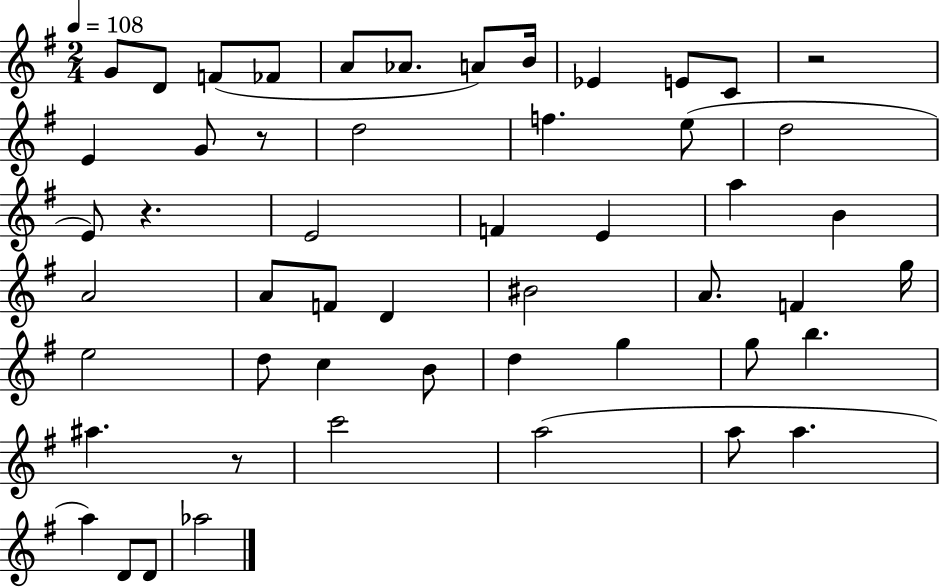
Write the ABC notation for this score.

X:1
T:
M:2/4
L:1/8
Q:1/4=108
K:G
G D (=F _F | A _A3/2 =A) B/2 | _E2 =E C | z4 |
E2 G z | d4 | =f3 (e | d4 |
E) z3 | E4 | =F2 E2 | a2 B2 |
A4 | A =F D2 | ^B4 | A3/2 =F2 g/2 |
e4 | d c2 B | d2 g2 | g b3 |
^a3 z | c'4 | (a4 | a a3 |
a2) D D | _a4 |]